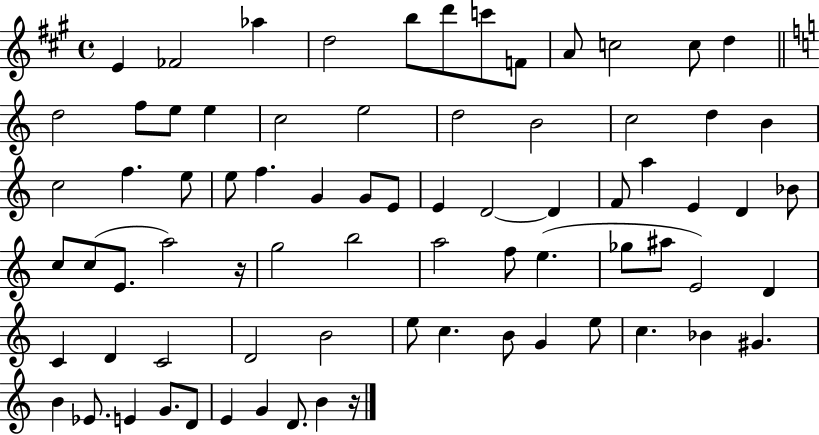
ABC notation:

X:1
T:
M:C
L:1/8
K:A
E2 _F4 _a2 | d4 b d' =c' =F | A =c4 =c d2 ||
K:C
d4 f e e2 | c4 e4 | d4 B4 | c4 d2 B2 |
c4 f3 e | e f3 G2 G E | E2 D4- D2 | F a2 E2 D2 _B |
c (c E3/2 a4) z/2 | g4 b4 | a4 f (e3 | _g ^a E4) D2 |
C2 D2 C4 | D4 B4 | e c3 B G2 e | c3 _B2 ^G3 |
B2 _E3/2 =E2 G3/2 D | E2 G2 D3/2 B2 z/2 |]